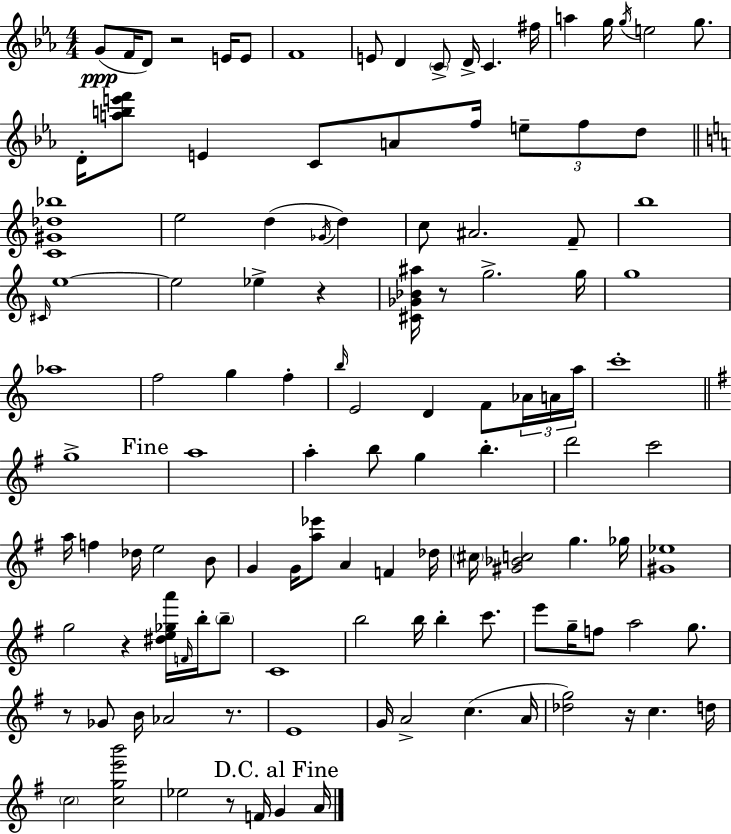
X:1
T:
M:4/4
L:1/8
K:Eb
(!ppp!G F/2 D) z4 =E/2 =E | F8 | =E D2 !accent!C !accent!D/2 C3 ^f/2 | =a2 g/2 {/g/2} =e4 g3/2 |
.D/2 [=a=b=e'f'] =E2 C =A f/2 (3!tenuto!=e f d ||
K:Am
[C^G_d_b]8 | e4 (d2 {/_G/2} d2) | c ^A6 !tenuto!F | b8 |
{^C/2} e8- | e4 !accent!_e2 z2 | [^C_G_B^a]/2 z !accent!=g6 =g/2 | g8 |
_a8 | f4 g2 .f2 | {b/2} E4 D2 F (3_A/2 =A/2 =a/2 | .c'8 ||
K:Em
!accent!g8 "^Fine"| a8 | .a2 b g2 .b3 | d'4 c'4 |
a/2 =f2 _d/2 e4 B | G2 G/2 [a_e'] A2 =F2 _d/2 | ^c/2 [^G_B=c]4 =g3 _g/2 | [^G_e]8 |
g4 z2 [^de_ga']/2 {=F/2} .b/2 !tenuto!b | C8 | b4 b/2 .b2 c'3/2 | e' !tenuto!g/2 =f a4 g3/2 |
z _G B/2 _A4 z3/2 | E8 | G/2 !accent!A4 (c3 A/2 | [_dg]4) z/2 c3 =d/2 |
c4 [cge'b']4 | _e4 z =F/2 G2 A/2 "^D.C. al Fine"|]